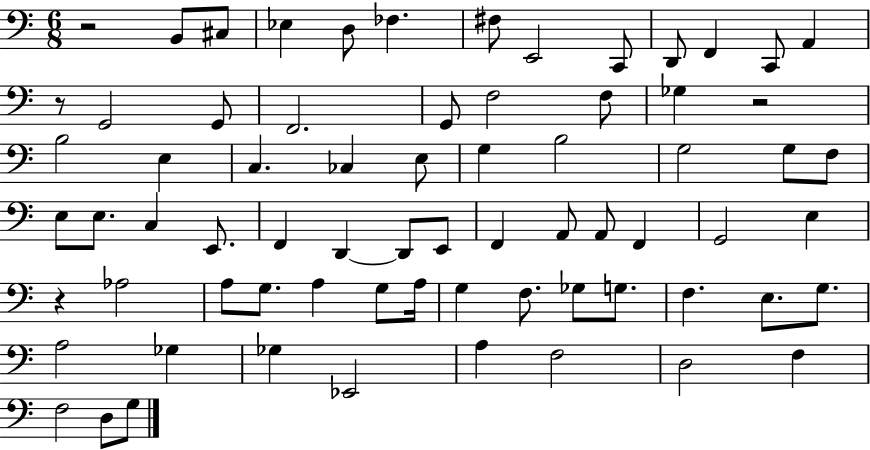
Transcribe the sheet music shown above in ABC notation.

X:1
T:
M:6/8
L:1/8
K:C clef=bass
z4 B,, ^C, | _E,2 D, _F,3 | ^F, E,,4 C,, | D,, F,,2 C,, A,,2 |
z G,,4 G,, | F,,6 | G,, F,4 F, | _G,2 z4 |
B,4 E,2 | C,3 _C,2 E, | G,2 B,4 | G,4 G, F, |
E, E,3/2 C,2 E,,3/2 | F,,2 D,,2- D,, E,, | F,,2 A,, A,, F,,2 | G,,4 E,2 |
z2 _A,4 | A, G,3/2 A,2 G, A,/2 | G,2 F,3/2 _G, =G,3/2 | F,3 E,3/2 G,3/2 |
A,4 _G,2 | _G,2 _E,,4 | A,2 F,4 | D,4 F,2 |
F,4 D, G, |]